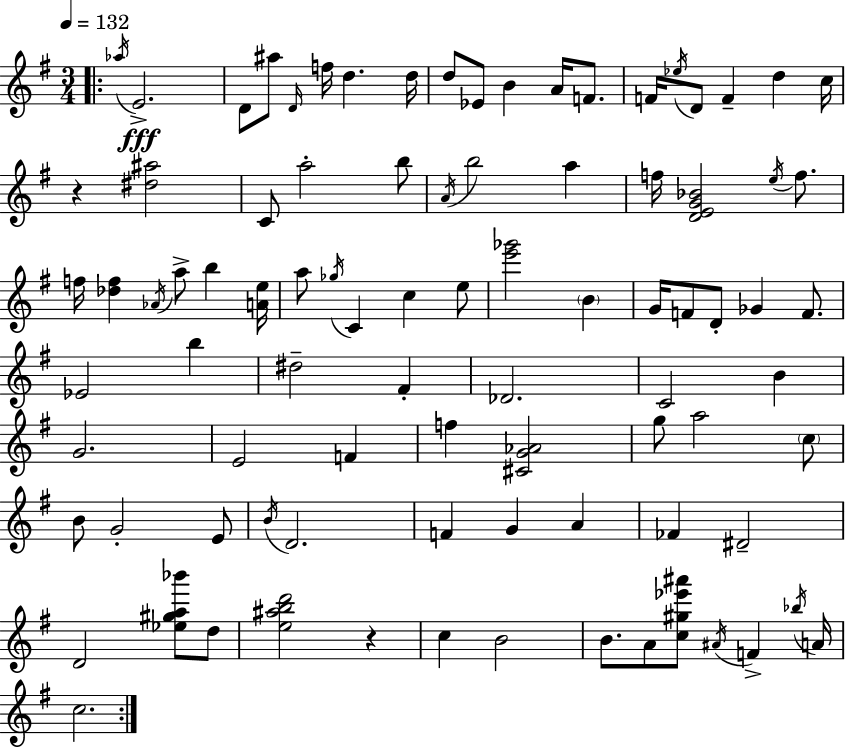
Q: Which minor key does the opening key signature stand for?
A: E minor